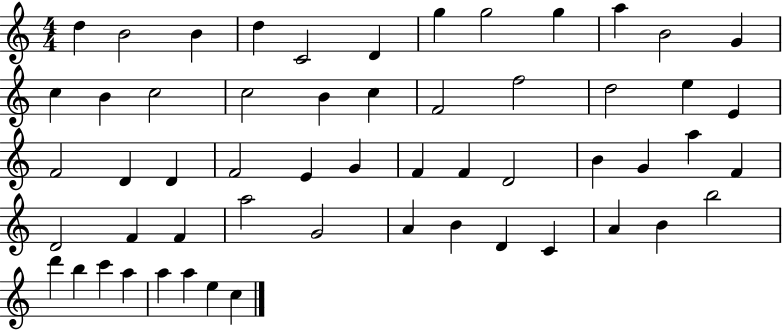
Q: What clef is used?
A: treble